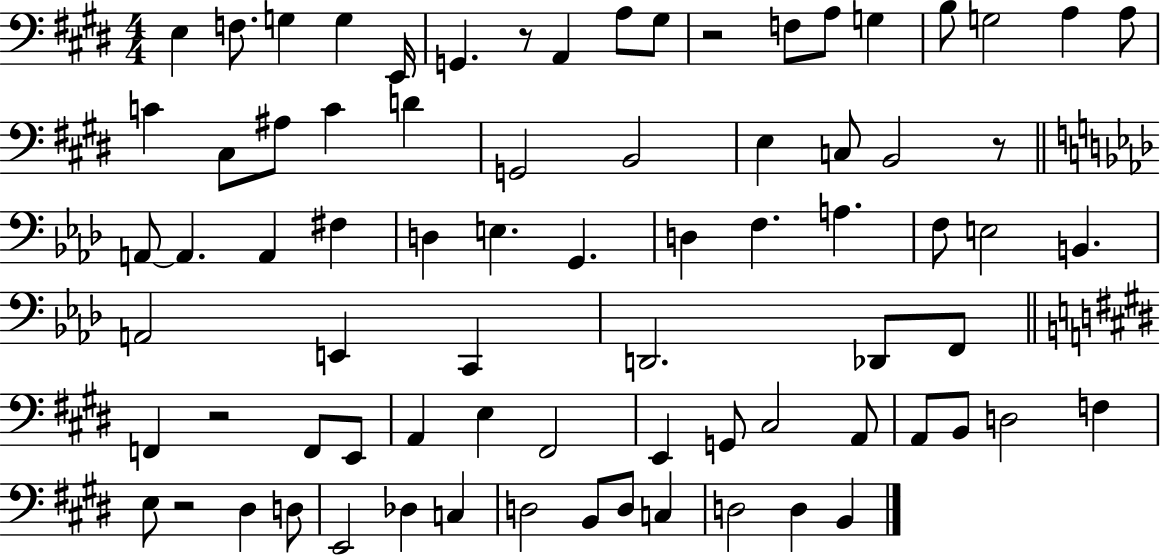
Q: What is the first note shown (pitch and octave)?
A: E3